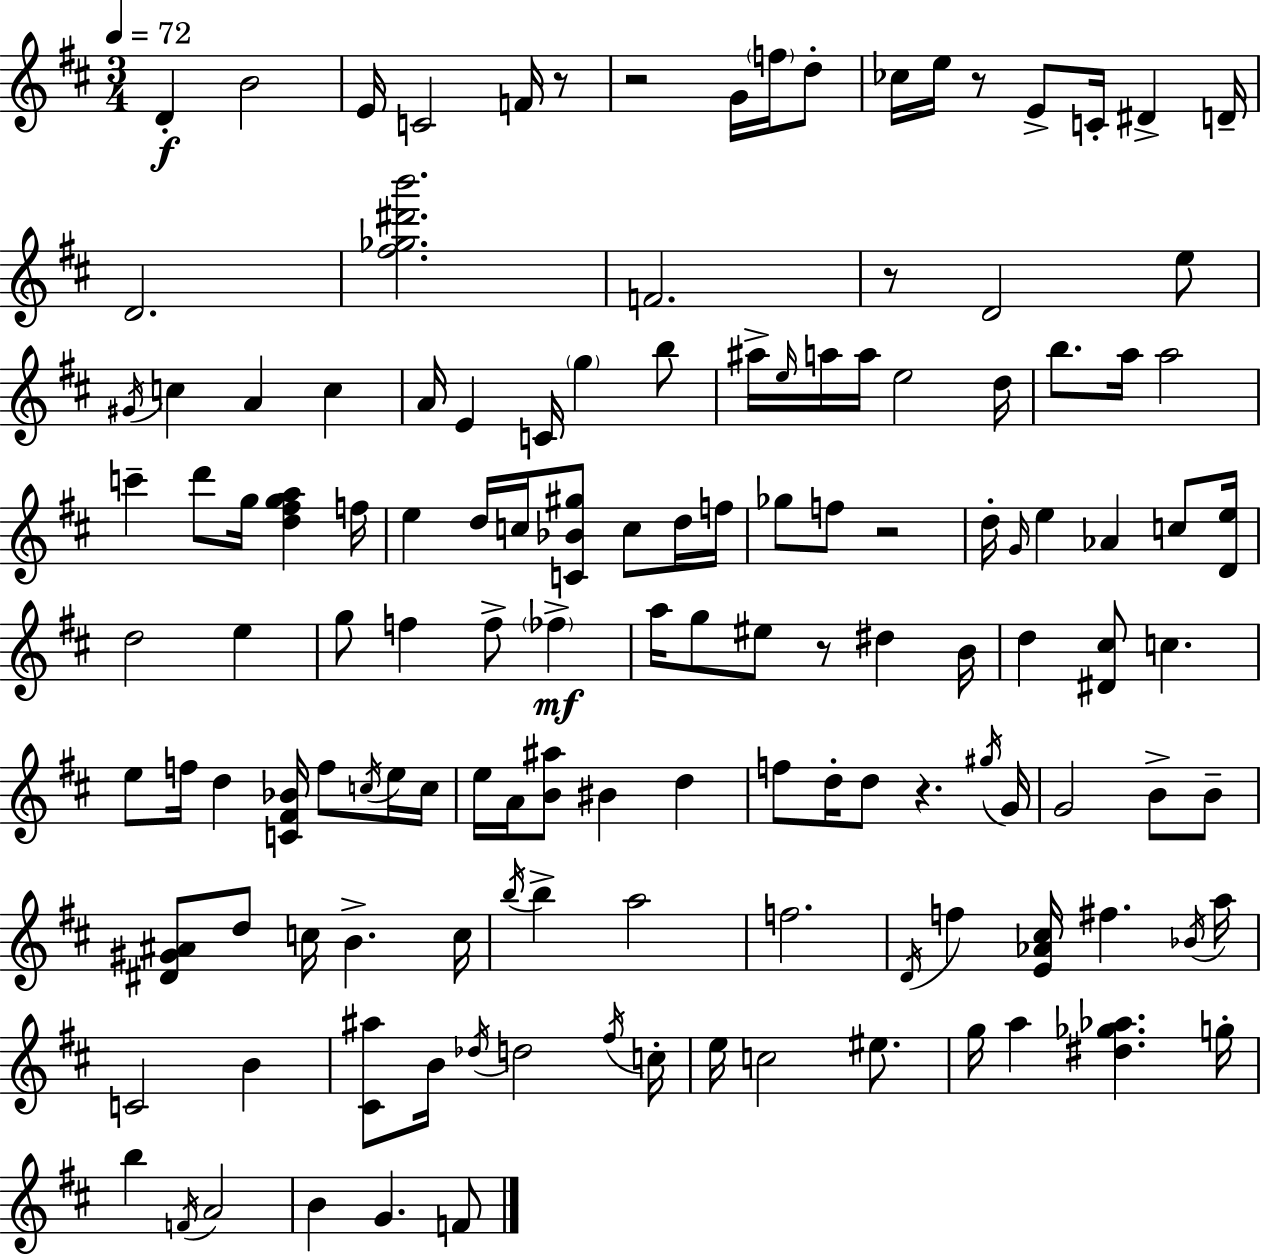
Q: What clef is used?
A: treble